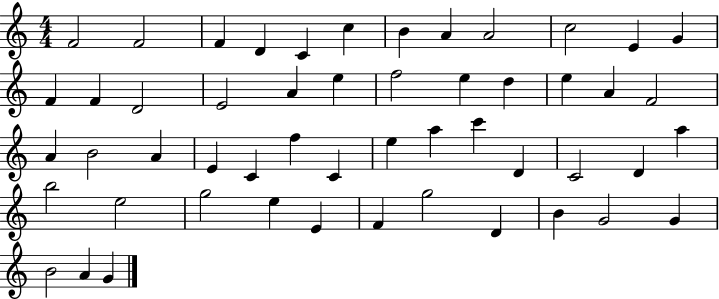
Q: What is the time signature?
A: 4/4